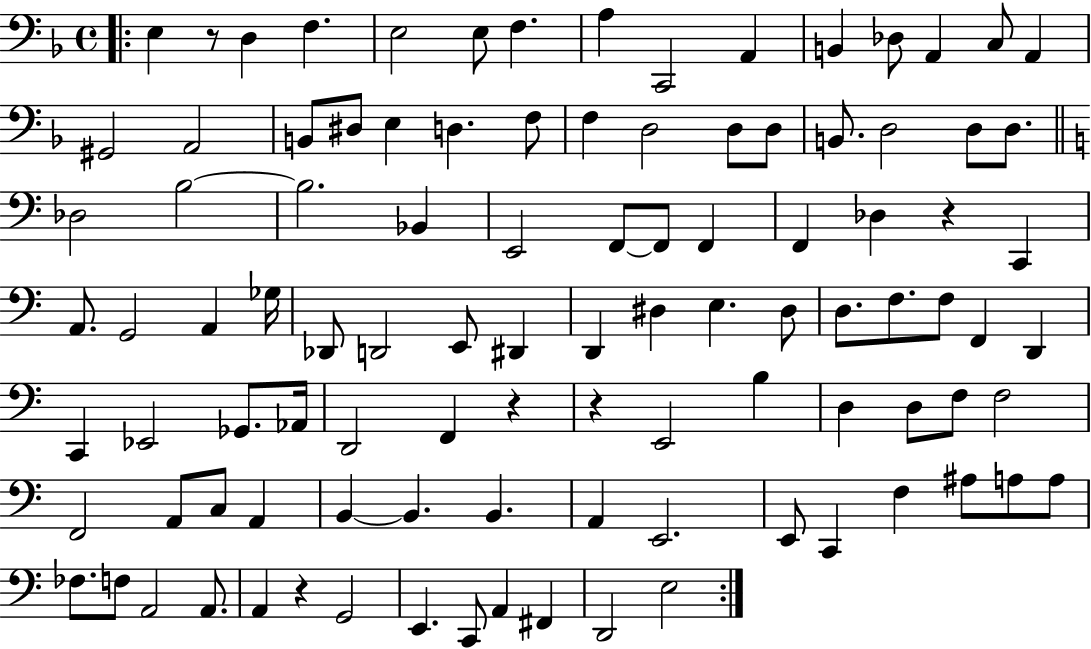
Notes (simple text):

E3/q R/e D3/q F3/q. E3/h E3/e F3/q. A3/q C2/h A2/q B2/q Db3/e A2/q C3/e A2/q G#2/h A2/h B2/e D#3/e E3/q D3/q. F3/e F3/q D3/h D3/e D3/e B2/e. D3/h D3/e D3/e. Db3/h B3/h B3/h. Bb2/q E2/h F2/e F2/e F2/q F2/q Db3/q R/q C2/q A2/e. G2/h A2/q Gb3/s Db2/e D2/h E2/e D#2/q D2/q D#3/q E3/q. D#3/e D3/e. F3/e. F3/e F2/q D2/q C2/q Eb2/h Gb2/e. Ab2/s D2/h F2/q R/q R/q E2/h B3/q D3/q D3/e F3/e F3/h F2/h A2/e C3/e A2/q B2/q B2/q. B2/q. A2/q E2/h. E2/e C2/q F3/q A#3/e A3/e A3/e Fb3/e. F3/e A2/h A2/e. A2/q R/q G2/h E2/q. C2/e A2/q F#2/q D2/h E3/h